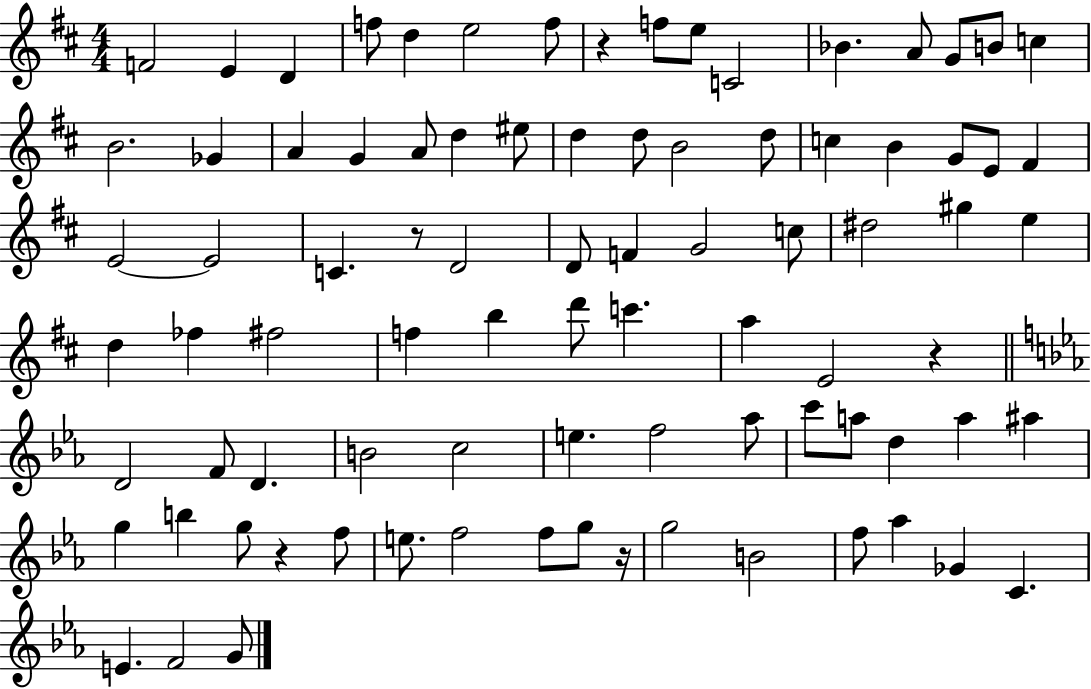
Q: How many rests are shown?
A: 5